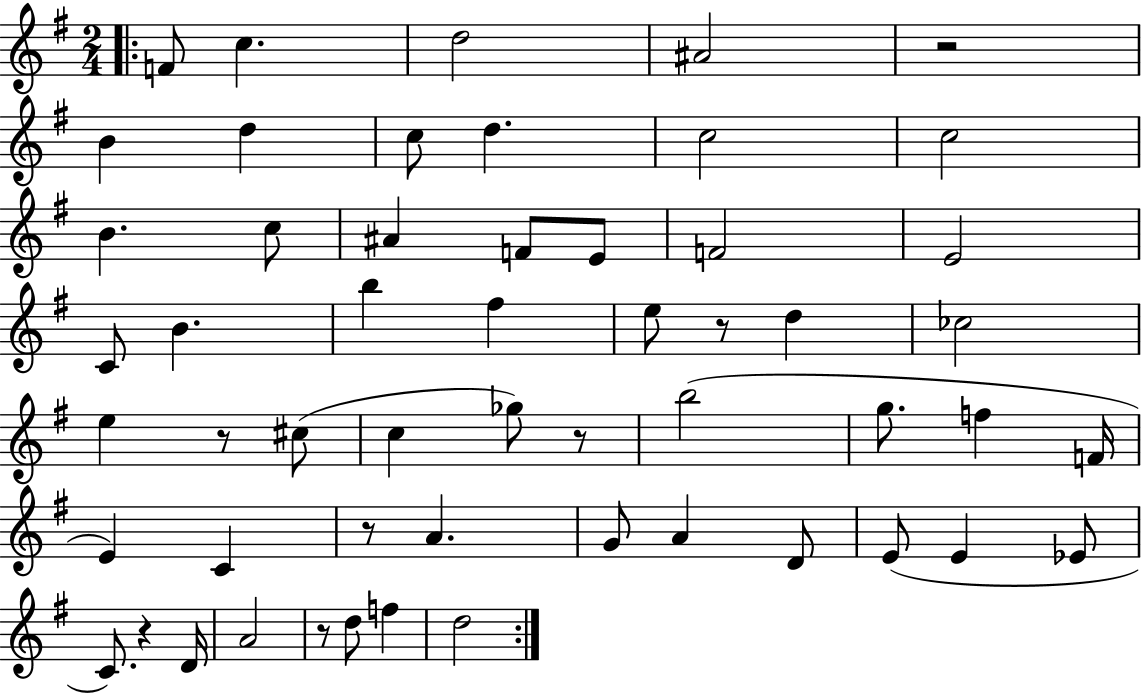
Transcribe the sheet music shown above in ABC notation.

X:1
T:
M:2/4
L:1/8
K:G
|: =F c3 | d4 | ^A4 | z4 |
B2 d2 | c d3 | c4 | c4 |
B3 c | ^A2 =F E | =F4 | E4 |
C B3 | b2 f2 | e z d2 | _c4 |
e2 z (^c | c2 _g) z | (b4 | g3/2 =f2 =F/2 |
E2) C2 | z A3 | G A2 D | (E E2 _E |
C3/2) z2 D/2 | A4 | z d =f2 | d4 :|